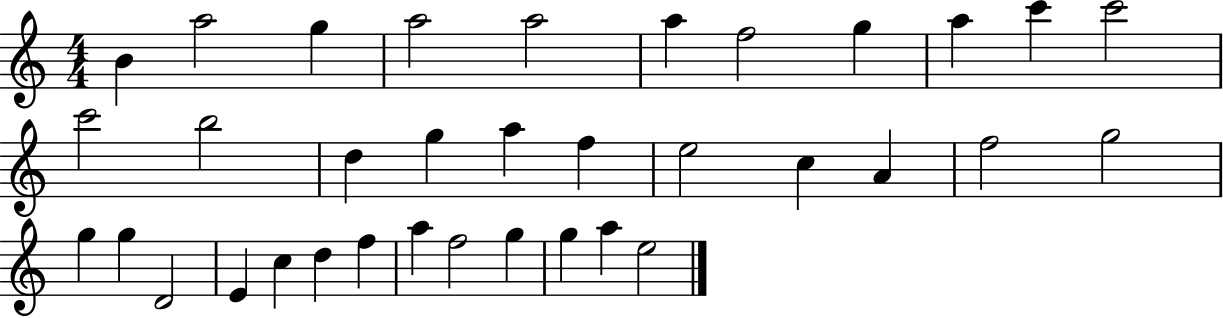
B4/q A5/h G5/q A5/h A5/h A5/q F5/h G5/q A5/q C6/q C6/h C6/h B5/h D5/q G5/q A5/q F5/q E5/h C5/q A4/q F5/h G5/h G5/q G5/q D4/h E4/q C5/q D5/q F5/q A5/q F5/h G5/q G5/q A5/q E5/h